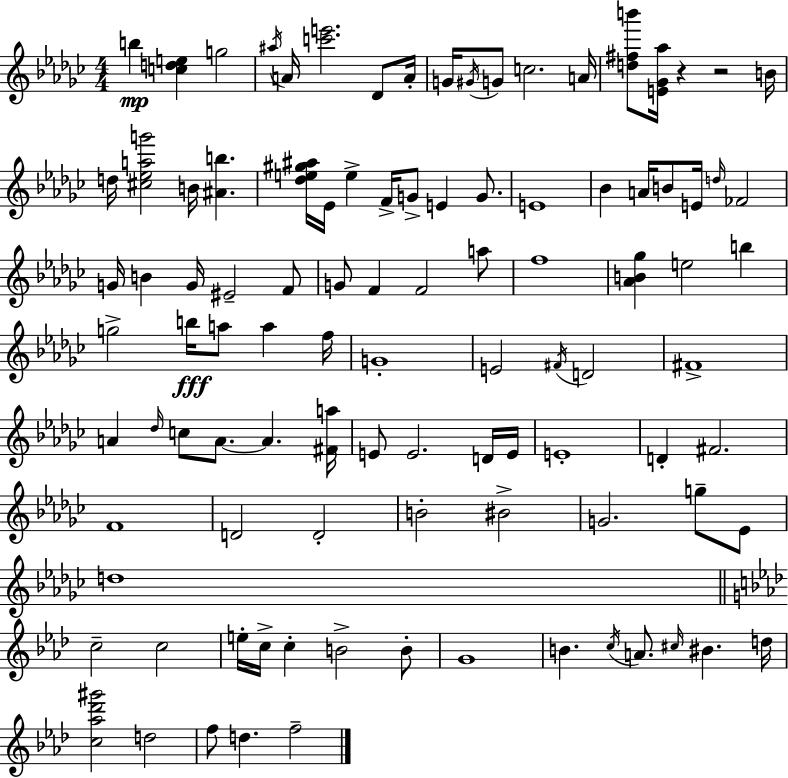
X:1
T:
M:4/4
L:1/8
K:Ebm
!mp!=b2 [=c=d=e]2 =g4 | {/^a/2} =A/2 [=c'=e']6 D .=A/2 | =G/2 {/^G/2} =G =c6 =A/2 | [=d^f=b'] [=EGa]/2 z2 z4 =B/2 |
=d/2 [^ce=a=g']4 =B/2 [^A=b]3 | [d=e^g^a]/2 _E/2 !accent!=e2 !accent!F/2 !accent!=G =E2 =G3/2 | =E8 | B2 =A/2 =B =E/2 {=d/2} _F4 |
=G/2 =B2 =G/2 !tenuto!^E4 F | =G F2 F4 =a | f8 | [A=Bg]2 =e4 =b2 |
!accent!=g4 !fff!=b/2 =a =a2 f/2 | .=G8 | =E4 {/^F/2} =D4 | !accent!^F8 |
=A2 {d/2} =c =A3/2- =A3 [^F=a]/2 | =E =E6 =D/2 =E/2 | .=E8 | .=D2 ^F6 |
F8 | =D4 .=D4 | .=B4 !accent!^B4 | =G6 !tenuto!=g E |
=d8 ||
K:Fm
!tenuto!c4 c4 | .=e/2 !accent!c/2 .c2 !accent!=B4 .=B | G8 | =B3 {/c/2} =A3/2 {^c/2} ^B3 =d/2 |
[cad'^g']4 =d4 | f =d3 !tenuto!f4 |]